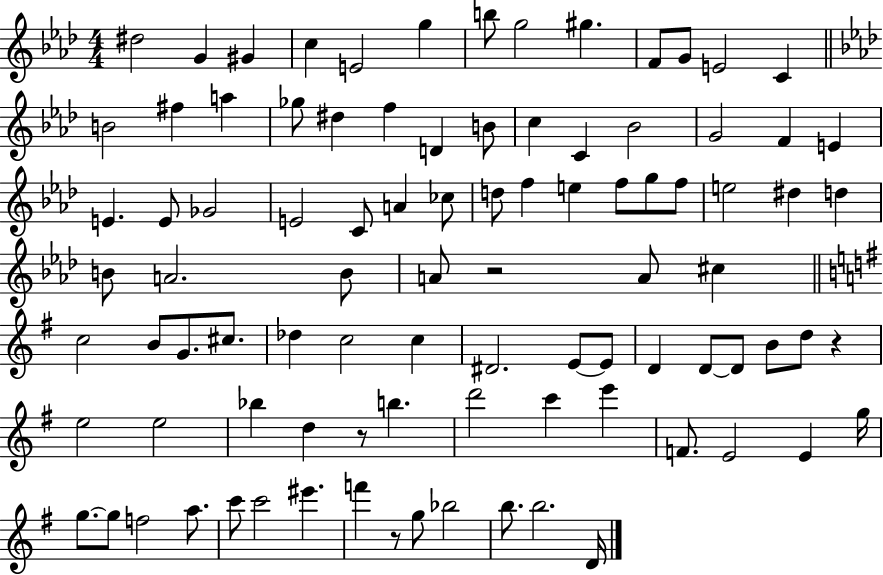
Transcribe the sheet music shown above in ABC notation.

X:1
T:
M:4/4
L:1/8
K:Ab
^d4 G2 ^G2 | c2 =E4 g2 | =b g4 ^g3 | F G =E4 C2 ||
K:Ab
=B4 ^f2 =a2 | _g ^d2 f2 =D2 =B | c2 C2 B4 | G4 F2 =E2 |
=E3 =E _G4 | =E4 C =A2 _c | =d f2 =e2 f g f | =e4 ^d2 =d2 |
=B =A6 =B | =A z4 =A ^c2 ||
K:G
c4 B G3/2 ^c3/2 | _d2 c4 c2 | ^D6 E- E | D2 D- D B d z2 |
e4 e4 | _b2 d2 z =b3 | d'4 c'2 e'2 | =F3/2 E4 E2 g/2 |
g3/2- g =f4 a3/2 | c' c'4 ^e'3 | =f'2 z g _b4 | b3/2 b6 D/2 |]